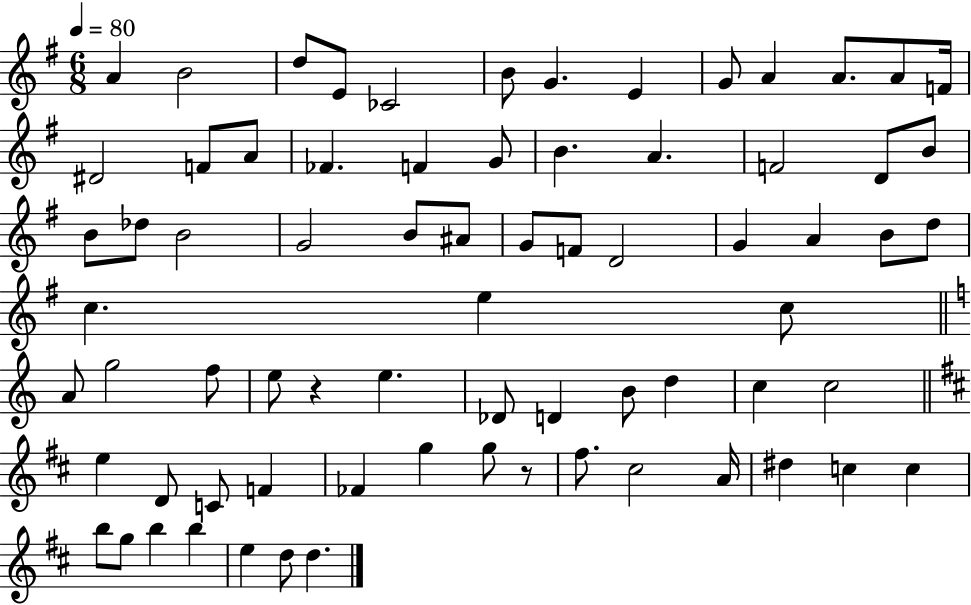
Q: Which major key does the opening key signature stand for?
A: G major